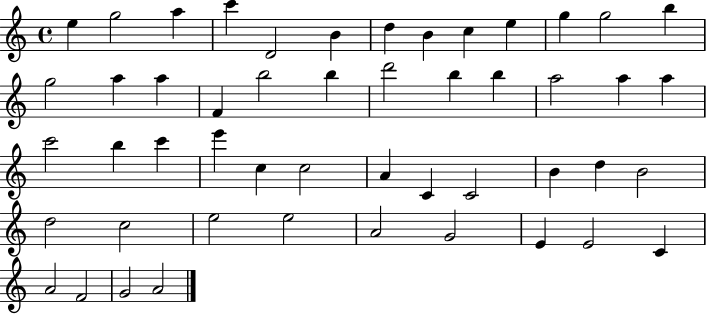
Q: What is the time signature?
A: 4/4